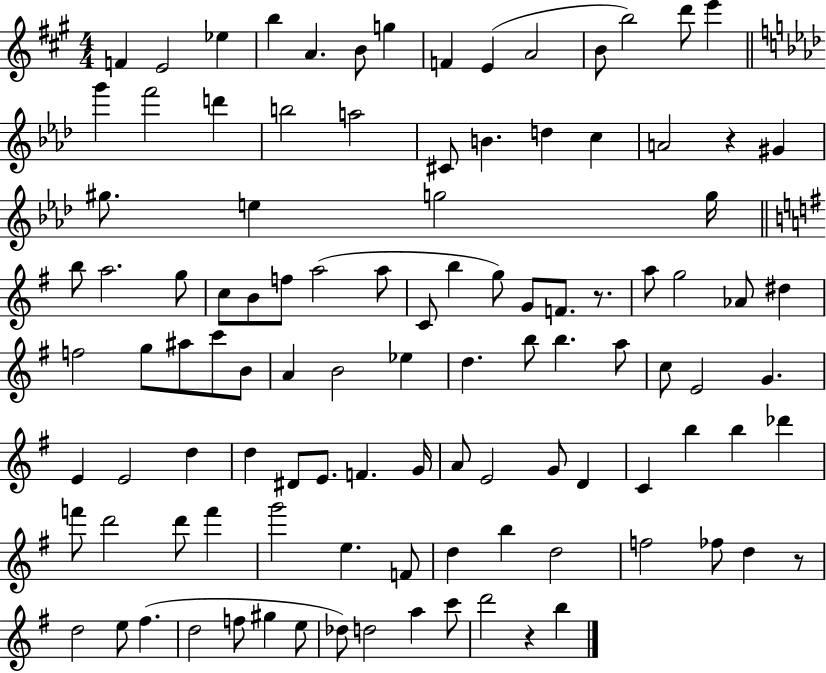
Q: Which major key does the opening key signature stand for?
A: A major